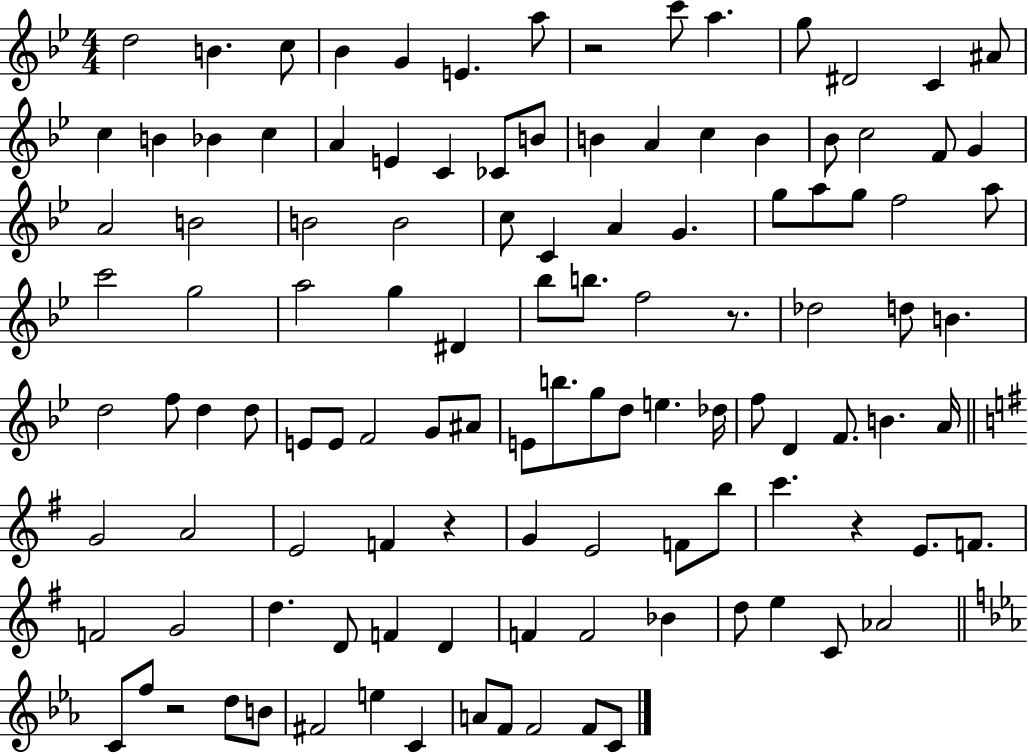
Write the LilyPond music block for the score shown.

{
  \clef treble
  \numericTimeSignature
  \time 4/4
  \key bes \major
  d''2 b'4. c''8 | bes'4 g'4 e'4. a''8 | r2 c'''8 a''4. | g''8 dis'2 c'4 ais'8 | \break c''4 b'4 bes'4 c''4 | a'4 e'4 c'4 ces'8 b'8 | b'4 a'4 c''4 b'4 | bes'8 c''2 f'8 g'4 | \break a'2 b'2 | b'2 b'2 | c''8 c'4 a'4 g'4. | g''8 a''8 g''8 f''2 a''8 | \break c'''2 g''2 | a''2 g''4 dis'4 | bes''8 b''8. f''2 r8. | des''2 d''8 b'4. | \break d''2 f''8 d''4 d''8 | e'8 e'8 f'2 g'8 ais'8 | e'8 b''8. g''8 d''8 e''4. des''16 | f''8 d'4 f'8. b'4. a'16 | \break \bar "||" \break \key e \minor g'2 a'2 | e'2 f'4 r4 | g'4 e'2 f'8 b''8 | c'''4. r4 e'8. f'8. | \break f'2 g'2 | d''4. d'8 f'4 d'4 | f'4 f'2 bes'4 | d''8 e''4 c'8 aes'2 | \break \bar "||" \break \key c \minor c'8 f''8 r2 d''8 b'8 | fis'2 e''4 c'4 | a'8 f'8 f'2 f'8 c'8 | \bar "|."
}